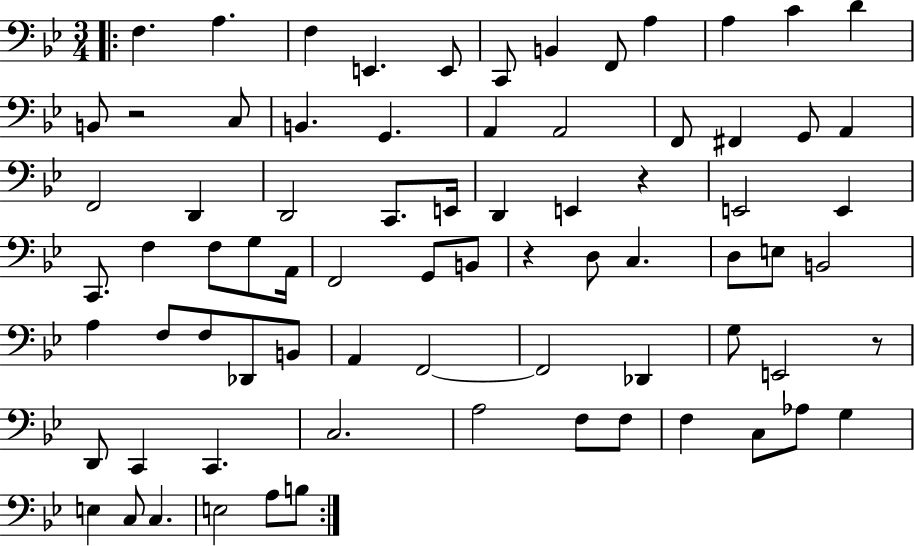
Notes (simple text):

F3/q. A3/q. F3/q E2/q. E2/e C2/e B2/q F2/e A3/q A3/q C4/q D4/q B2/e R/h C3/e B2/q. G2/q. A2/q A2/h F2/e F#2/q G2/e A2/q F2/h D2/q D2/h C2/e. E2/s D2/q E2/q R/q E2/h E2/q C2/e. F3/q F3/e G3/e A2/s F2/h G2/e B2/e R/q D3/e C3/q. D3/e E3/e B2/h A3/q F3/e F3/e Db2/e B2/e A2/q F2/h F2/h Db2/q G3/e E2/h R/e D2/e C2/q C2/q. C3/h. A3/h F3/e F3/e F3/q C3/e Ab3/e G3/q E3/q C3/e C3/q. E3/h A3/e B3/e